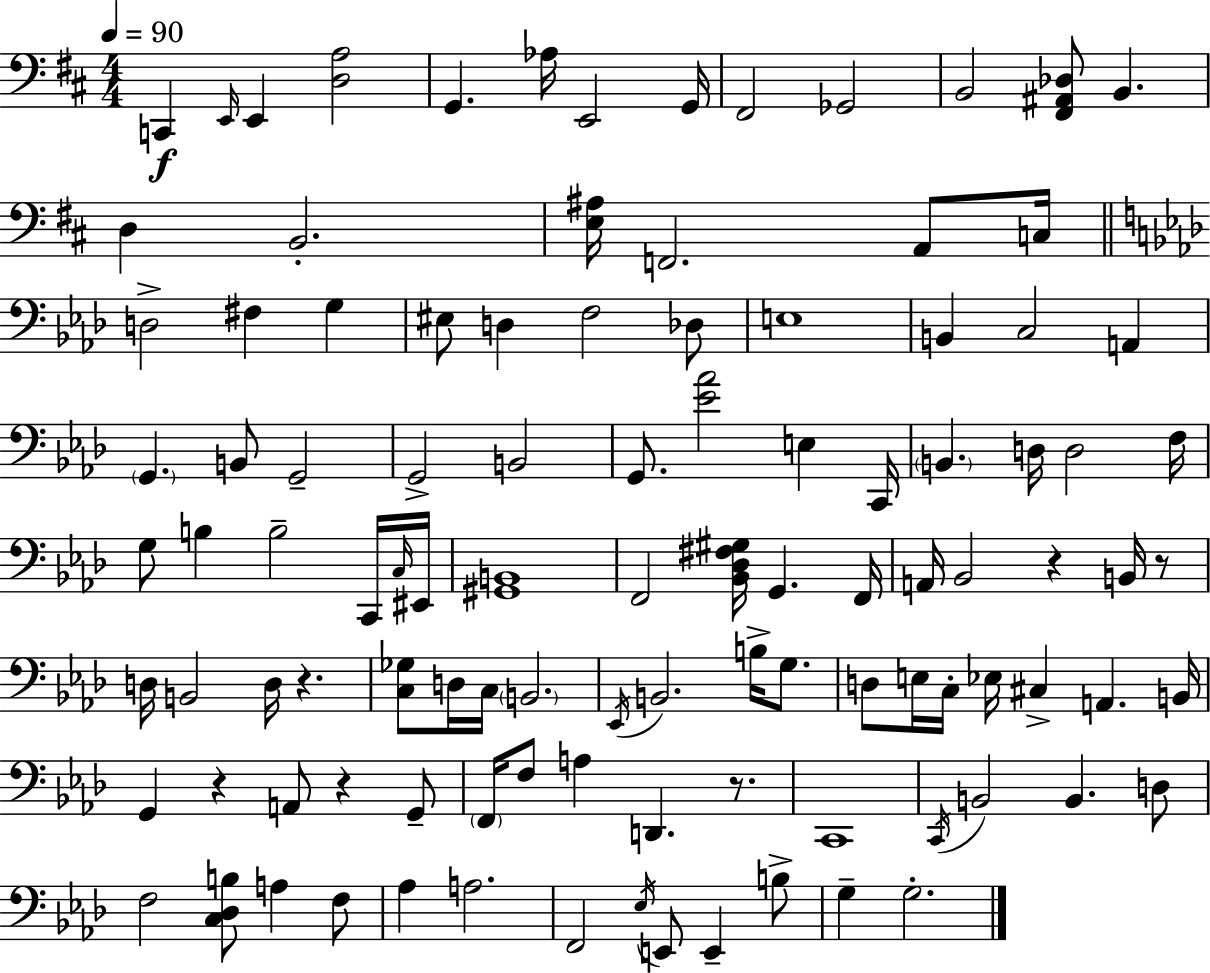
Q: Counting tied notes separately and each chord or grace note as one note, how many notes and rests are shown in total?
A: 106